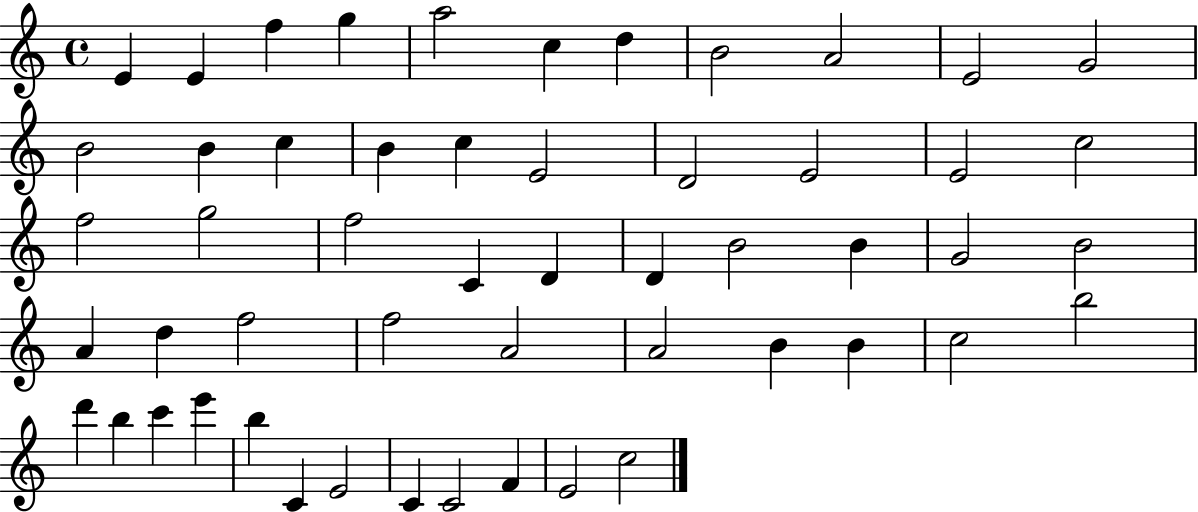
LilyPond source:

{
  \clef treble
  \time 4/4
  \defaultTimeSignature
  \key c \major
  e'4 e'4 f''4 g''4 | a''2 c''4 d''4 | b'2 a'2 | e'2 g'2 | \break b'2 b'4 c''4 | b'4 c''4 e'2 | d'2 e'2 | e'2 c''2 | \break f''2 g''2 | f''2 c'4 d'4 | d'4 b'2 b'4 | g'2 b'2 | \break a'4 d''4 f''2 | f''2 a'2 | a'2 b'4 b'4 | c''2 b''2 | \break d'''4 b''4 c'''4 e'''4 | b''4 c'4 e'2 | c'4 c'2 f'4 | e'2 c''2 | \break \bar "|."
}